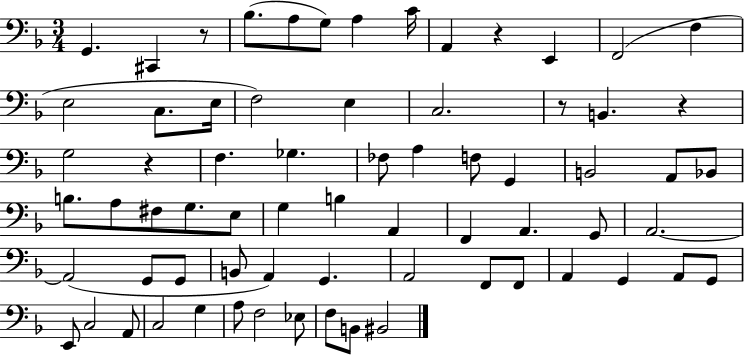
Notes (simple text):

G2/q. C#2/q R/e Bb3/e. A3/e G3/e A3/q C4/s A2/q R/q E2/q F2/h F3/q E3/h C3/e. E3/s F3/h E3/q C3/h. R/e B2/q. R/q G3/h R/q F3/q. Gb3/q. Fb3/e A3/q F3/e G2/q B2/h A2/e Bb2/e B3/e. A3/e F#3/e G3/e. E3/e G3/q B3/q A2/q F2/q A2/q. G2/e A2/h. A2/h G2/e G2/e B2/e A2/q G2/q. A2/h F2/e F2/e A2/q G2/q A2/e G2/e E2/e C3/h A2/e C3/h G3/q A3/e F3/h Eb3/e F3/e B2/e B#2/h